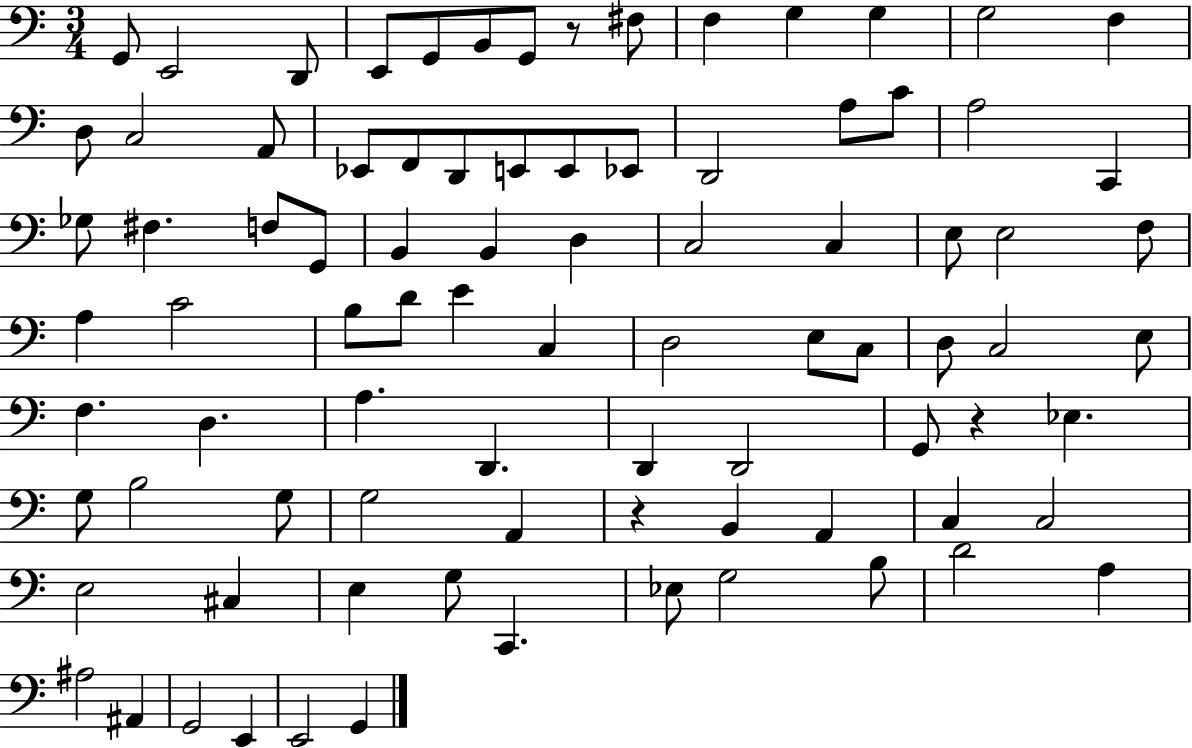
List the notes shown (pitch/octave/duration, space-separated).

G2/e E2/h D2/e E2/e G2/e B2/e G2/e R/e F#3/e F3/q G3/q G3/q G3/h F3/q D3/e C3/h A2/e Eb2/e F2/e D2/e E2/e E2/e Eb2/e D2/h A3/e C4/e A3/h C2/q Gb3/e F#3/q. F3/e G2/e B2/q B2/q D3/q C3/h C3/q E3/e E3/h F3/e A3/q C4/h B3/e D4/e E4/q C3/q D3/h E3/e C3/e D3/e C3/h E3/e F3/q. D3/q. A3/q. D2/q. D2/q D2/h G2/e R/q Eb3/q. G3/e B3/h G3/e G3/h A2/q R/q B2/q A2/q C3/q C3/h E3/h C#3/q E3/q G3/e C2/q. Eb3/e G3/h B3/e D4/h A3/q A#3/h A#2/q G2/h E2/q E2/h G2/q